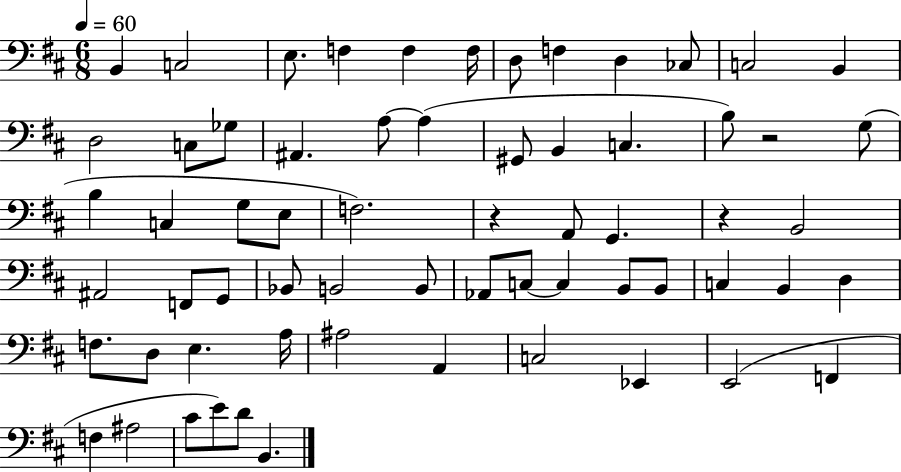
{
  \clef bass
  \numericTimeSignature
  \time 6/8
  \key d \major
  \tempo 4 = 60
  b,4 c2 | e8. f4 f4 f16 | d8 f4 d4 ces8 | c2 b,4 | \break d2 c8 ges8 | ais,4. a8~ a4( | gis,8 b,4 c4. | b8) r2 g8( | \break b4 c4 g8 e8 | f2.) | r4 a,8 g,4. | r4 b,2 | \break ais,2 f,8 g,8 | bes,8 b,2 b,8 | aes,8 c8~ c4 b,8 b,8 | c4 b,4 d4 | \break f8. d8 e4. a16 | ais2 a,4 | c2 ees,4 | e,2( f,4 | \break f4 ais2 | cis'8 e'8) d'8 b,4. | \bar "|."
}